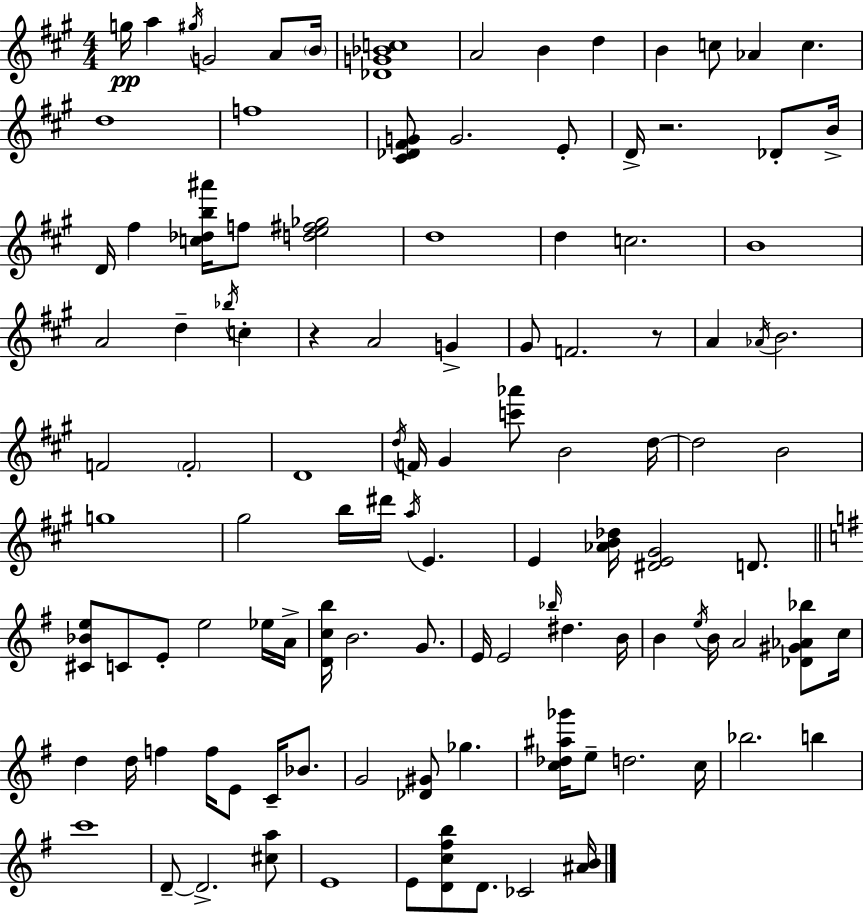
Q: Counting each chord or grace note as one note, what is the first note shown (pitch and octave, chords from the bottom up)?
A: G5